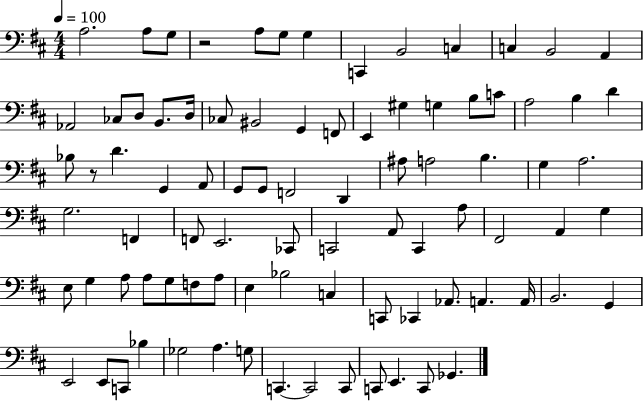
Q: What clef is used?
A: bass